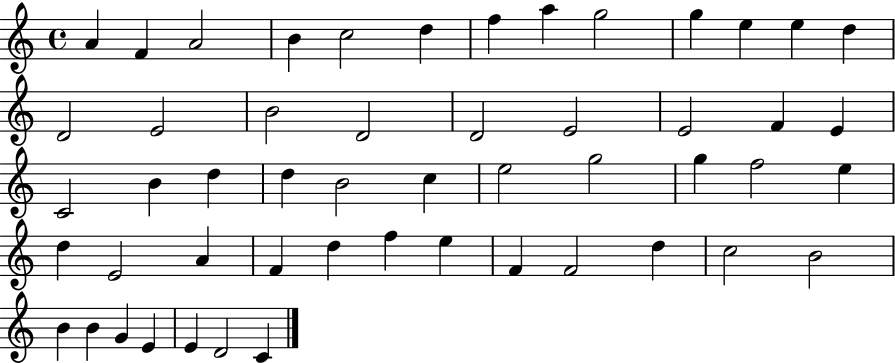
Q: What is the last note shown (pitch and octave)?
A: C4